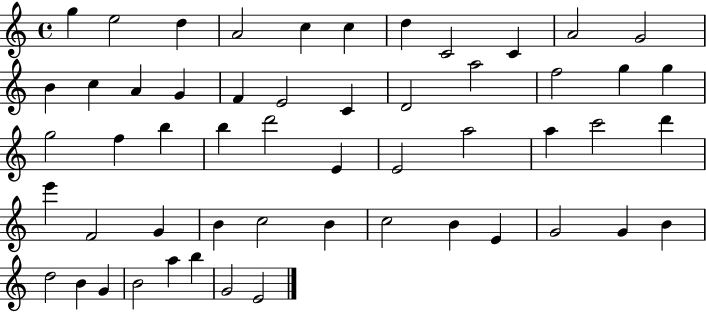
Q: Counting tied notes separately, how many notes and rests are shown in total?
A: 54